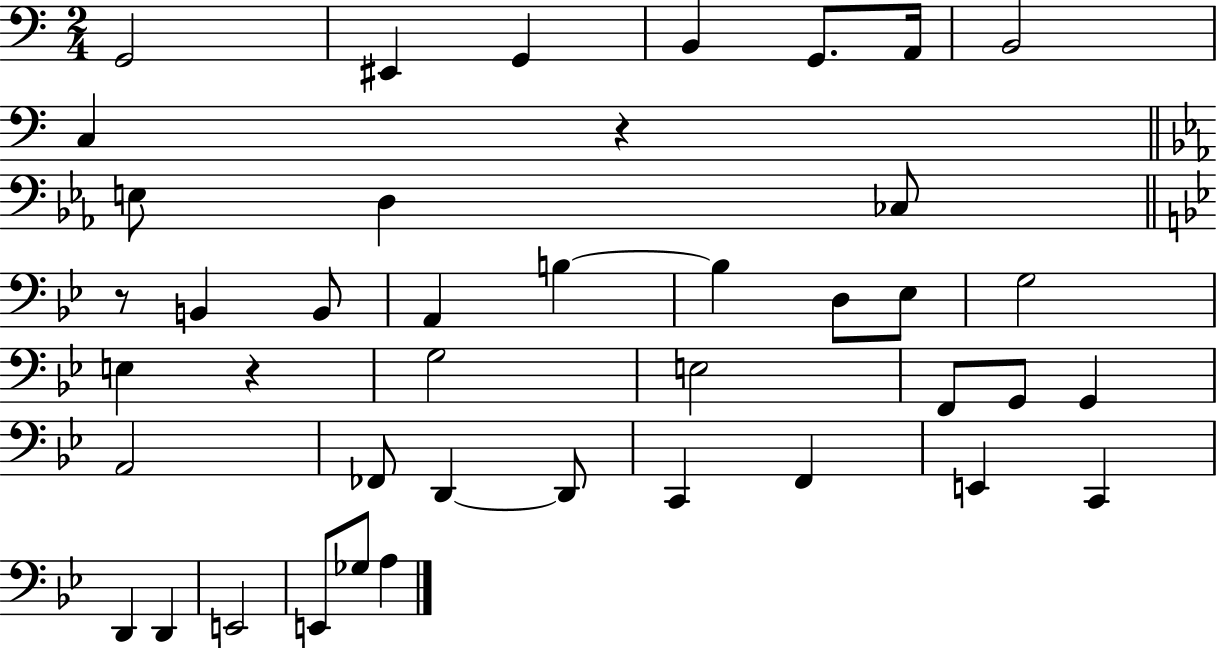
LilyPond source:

{
  \clef bass
  \numericTimeSignature
  \time 2/4
  \key c \major
  g,2 | eis,4 g,4 | b,4 g,8. a,16 | b,2 | \break c4 r4 | \bar "||" \break \key c \minor e8 d4 ces8 | \bar "||" \break \key bes \major r8 b,4 b,8 | a,4 b4~ | b4 d8 ees8 | g2 | \break e4 r4 | g2 | e2 | f,8 g,8 g,4 | \break a,2 | fes,8 d,4~ d,8 | c,4 f,4 | e,4 c,4 | \break d,4 d,4 | e,2 | e,8 ges8 a4 | \bar "|."
}